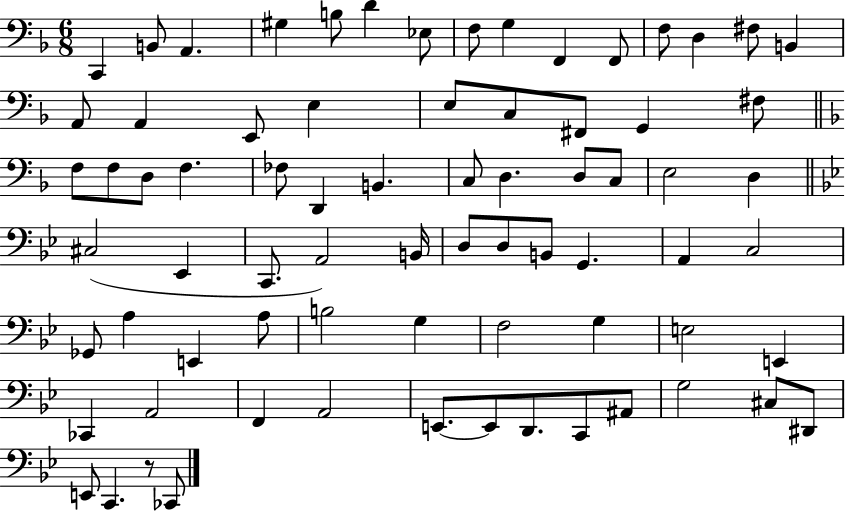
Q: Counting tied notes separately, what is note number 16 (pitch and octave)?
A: A2